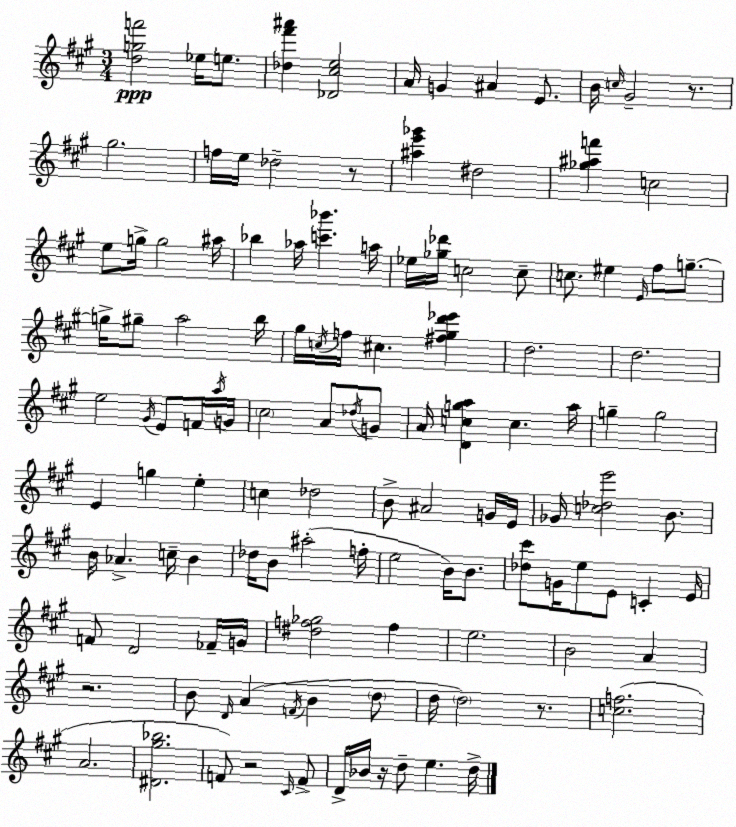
X:1
T:
M:3/4
L:1/8
K:A
!ppp![d=g=f']4 _e/2 =e3/2 | [_df'^a']2 [_Dce]4 | A/2 =G2 ^A2 E3/2 | B/2 {=c/2} !tenuto!G4 z3/2 |
g6 | =f/2 e/2 !tenuto!_d4 z | [^ae'_g']2 ^d4 | [_g^a=f']2 =c4 |
e !accent!=g/2 =g4 ^a/2 | _b2 _a/2 [=c'_b']3 =a/2 | _e/2 [_g_d']/2 =c4 !tenuto!=c | =c3/2 ^e2 {=E/2} f !tenuto!=g3/2- |
!accent!=g/2 !tenuto!^g a4 b/2 | g/2 {/=c/2} =f/2 ^c3 [^fgd'_e']2 | d6 | d6 |
e4 {/G/2} E =F/2 {/a/2} =G/2 | c4 A {/_d/2} =G | A/2 [D=c=ga]2 =c3 a/2 | !tenuto!=g2 =g4 |
E2 =g2 .e2 | =c2 _d4 | !accent!B ^A4 =G/2 E/2 | _G/2 [=c_de']4 B3/2 |
B/2 !accent!_A3 !tenuto!=c/2 B2 | _d/2 B (.^a4 .=f/2 | e4 B/2) B3/2 | [_dc'] =G/2 e E .=C2 E/2 |
=F D4 !tenuto!_F/2 =G/2 | [^d=f_g]4 =f2 | e6 | B4 A2 |
z6 | B {D/2} (A2 {/=F/2} B2 d | d/2 d4) z3/2 | ([=c=f]6 |
A6 | [^Dg_b]6 | =F) z4 {C/2} !accent!=F | !accent!D/2 _B/2 z/2 !tenuto!d e3 !accent!d/2 |]